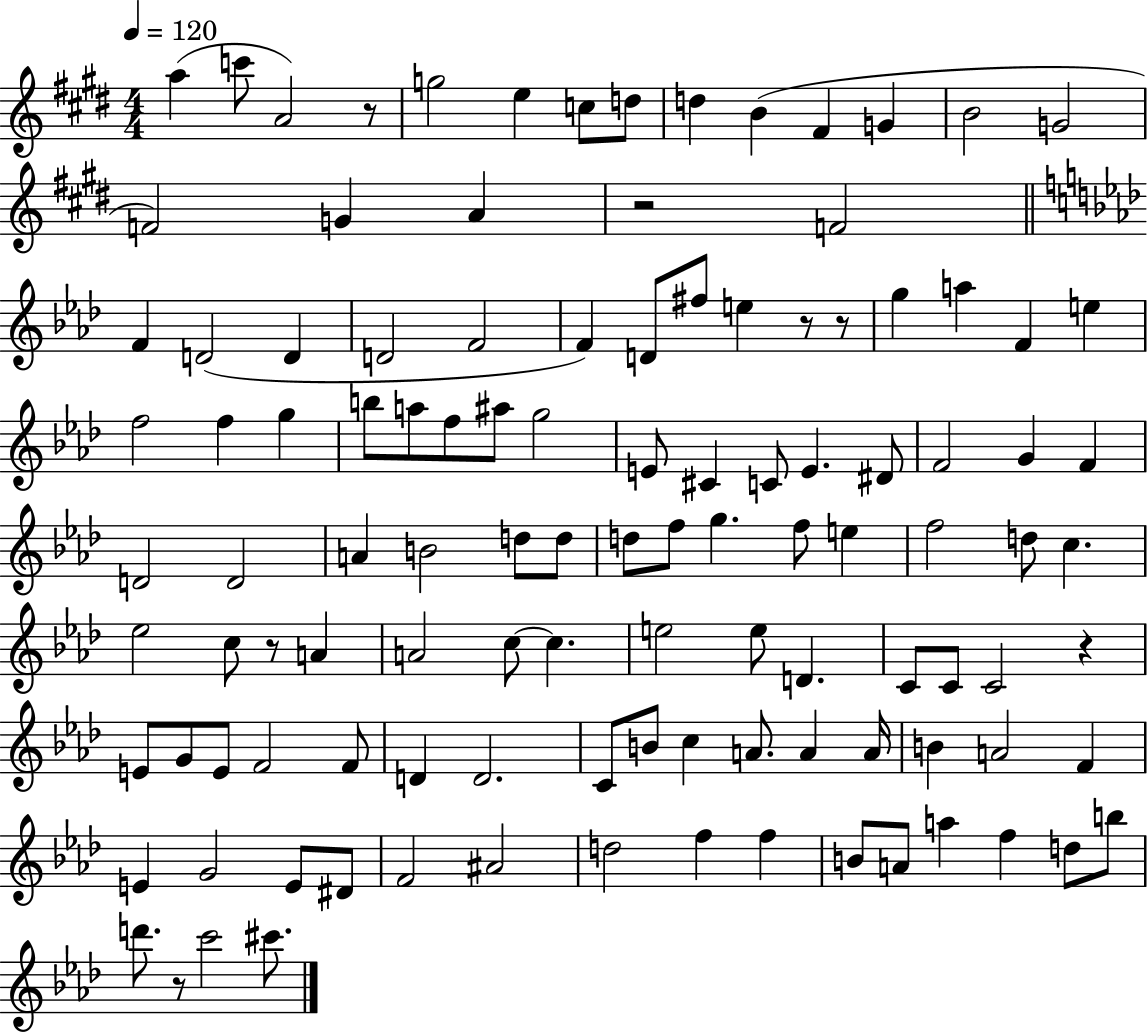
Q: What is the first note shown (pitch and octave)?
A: A5